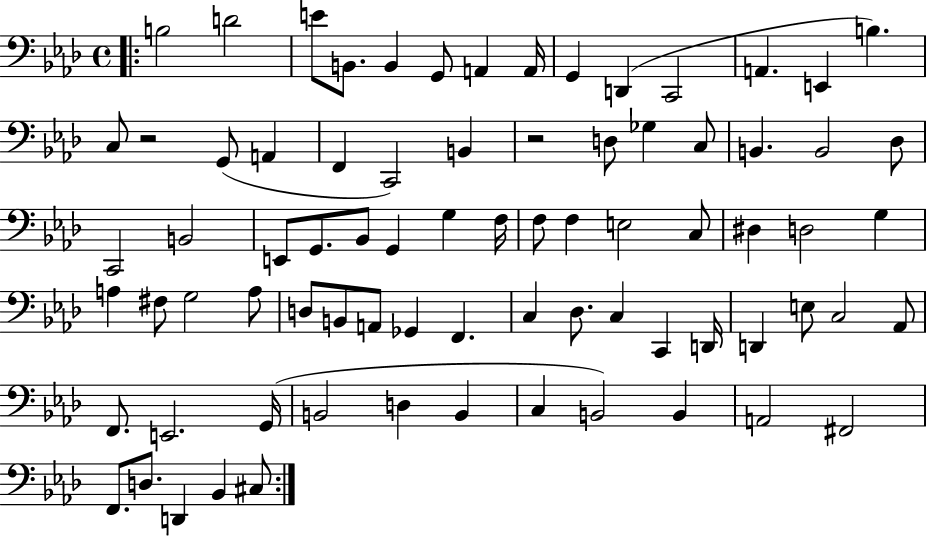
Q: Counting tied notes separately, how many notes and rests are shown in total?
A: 77